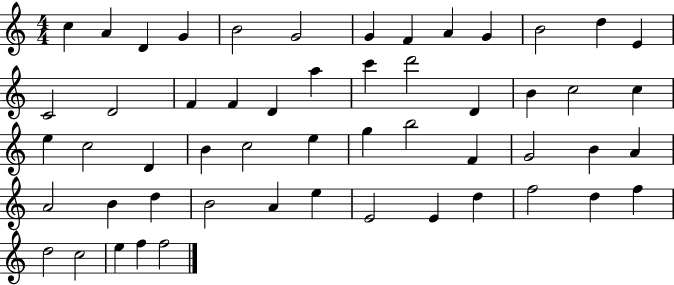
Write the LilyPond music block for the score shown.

{
  \clef treble
  \numericTimeSignature
  \time 4/4
  \key c \major
  c''4 a'4 d'4 g'4 | b'2 g'2 | g'4 f'4 a'4 g'4 | b'2 d''4 e'4 | \break c'2 d'2 | f'4 f'4 d'4 a''4 | c'''4 d'''2 d'4 | b'4 c''2 c''4 | \break e''4 c''2 d'4 | b'4 c''2 e''4 | g''4 b''2 f'4 | g'2 b'4 a'4 | \break a'2 b'4 d''4 | b'2 a'4 e''4 | e'2 e'4 d''4 | f''2 d''4 f''4 | \break d''2 c''2 | e''4 f''4 f''2 | \bar "|."
}